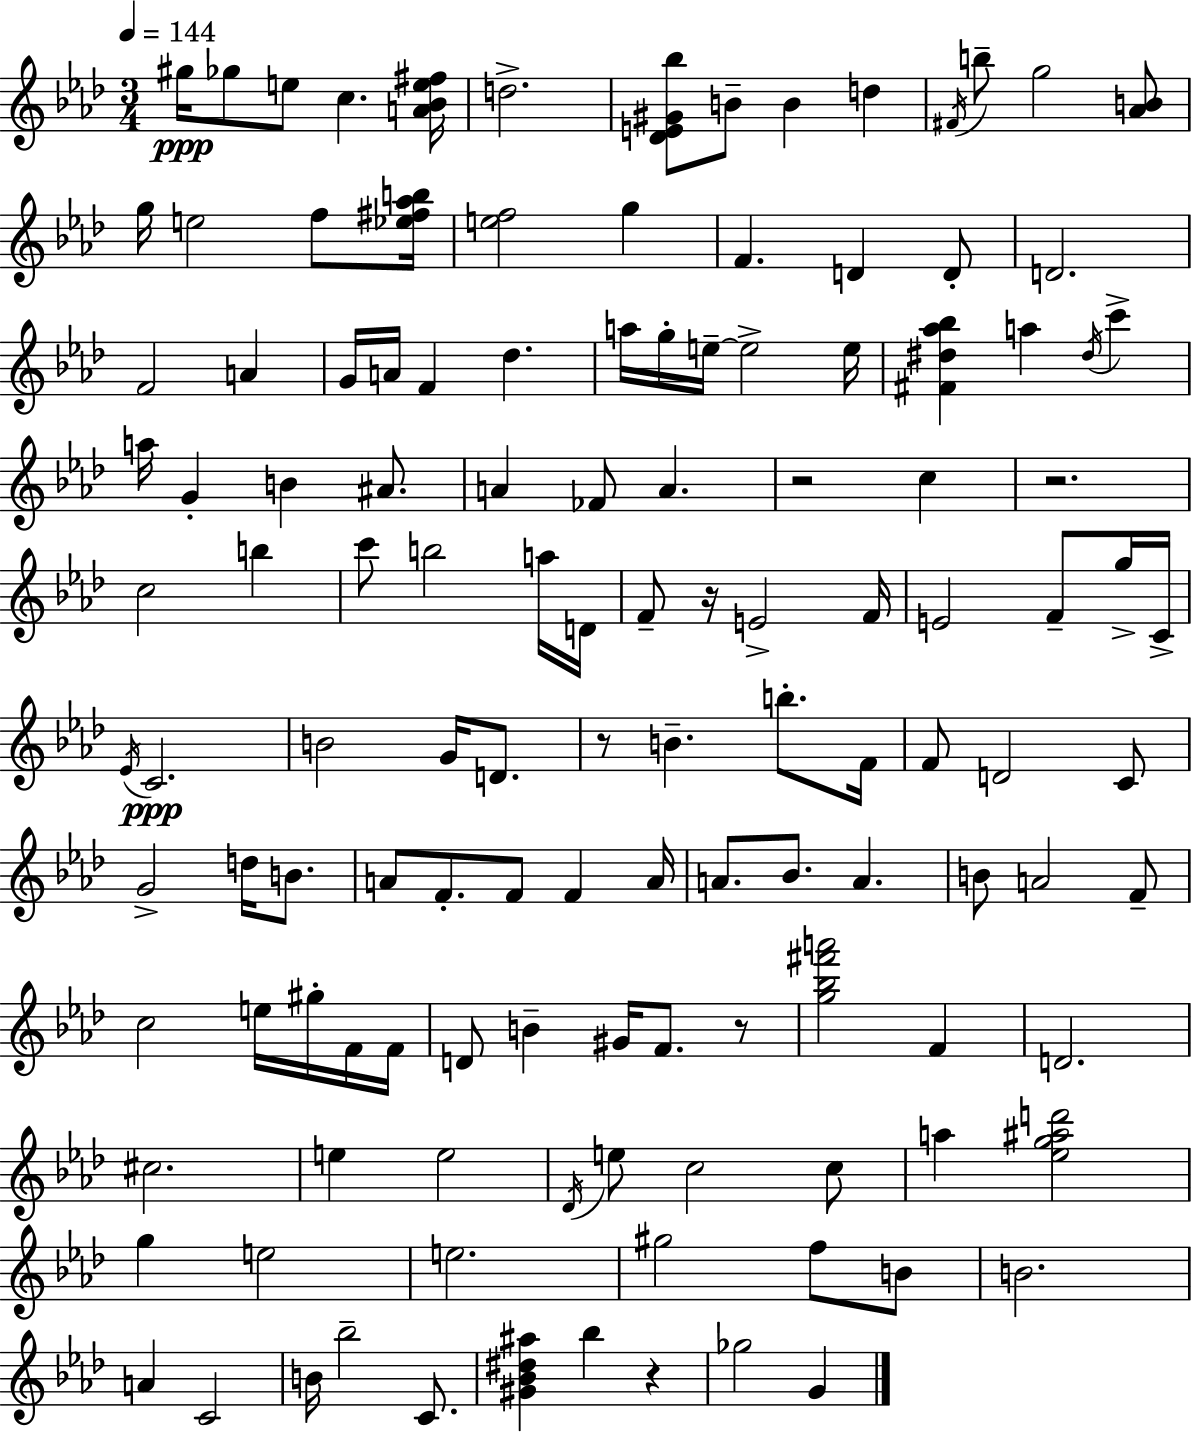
X:1
T:
M:3/4
L:1/8
Q:1/4=144
K:Ab
!ppp!^g/2 _g =e c3 [=AB=e^f]/2 | !accent!=d6 | [D=E^Gb] !tenuto!=B =B2 =d2 | {/^F/2} !tenuto!=b g4 [A=B] |
g/2 =e4 f [_e^fa=b]/2 | [=ef]4 g2 | F3 =D2 .=D | =D6 |
F4 =A2 | G/2 =A/2 F2 d3 | =a/2 .g/2 !tenuto!=e/2- !accent!=e4 =e/2 | [^F^dab]2 =a2 {/^d/2} !accent!c'2 |
=a/2 .G2 =B2 ^A3/2 | =A2 _F =A3 | z4 c2 | z6 |
c4 =b2 | c' =b4 =a/2 =D/2 | !tenuto!F z/2 !accent!=E4 F/2 | =E4 !tenuto!F !accent!g/2 !accent!C/2 |
{/E/2} !ppp!C6 | =B4 G/2 =D3/2 | z !tenuto!=B3 .=b3/2 F/2 | F =D4 C |
!accent!G4 =d/2 =B3/2 | =A .F3/2 F F2 =A/2 | =A3/2 B3/2 =A3 | =B =A4 !tenuto!F |
c4 =e/2 .^g/2 F/2 F/2 | =D !tenuto!=B2 ^G/2 F3/2 z | [gb^f'=a']4 =F2 | =D6 |
^c6 | =e2 =e4 | {/D/2} =e c4 c | =a2 [eg^a=d']4 |
g2 =e4 | =e6 | ^g4 f =B | =B6 |
=A2 C4 | =B/2 !tenuto!_b4 C3/2 | [^GB^d^a]2 b2 z2 | _g4 =G2 |]